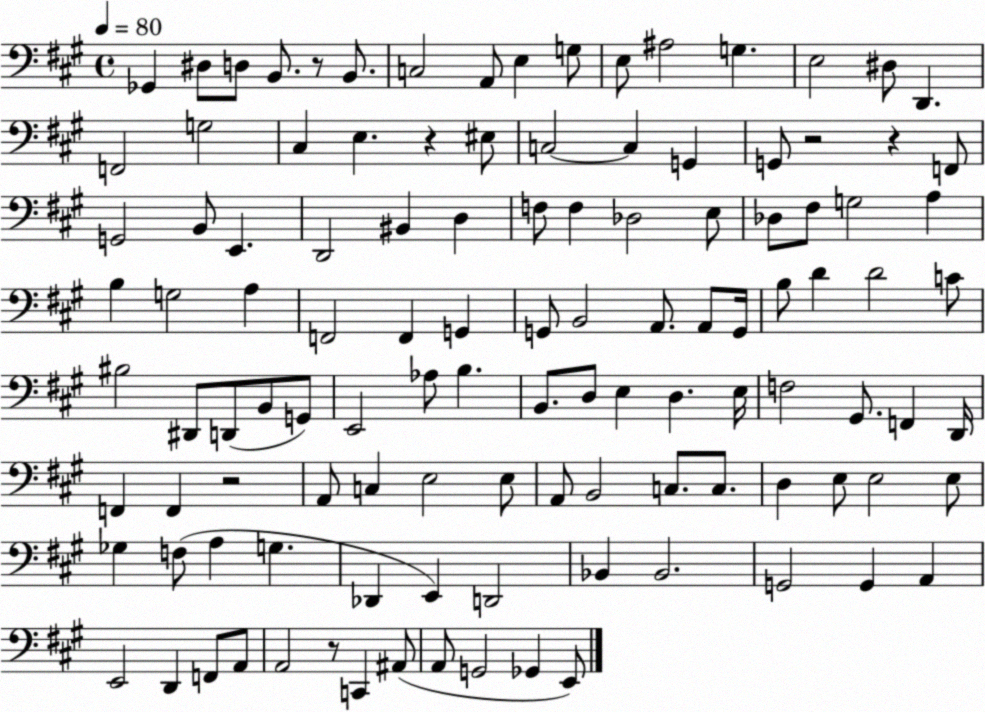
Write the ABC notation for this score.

X:1
T:
M:C
L:1/8
Q:1/4=80
K:A clef=bass
_G,,2 ^D, =D, B,,3/2 z B,,3/2 | =C,4 A,, E,2 =G, | E, ^A,4 =G,3 | E,4 ^D, =D,,3 |
=F,,4 =G,4 | C,2 E,3 z2 ^E, | =C,4- =C,2 =G,,2 | =G,, z4 z2 =F,, |
=G,,4 B,, E,,3 | D,,4 ^B,,2 D,2 | =F, =F,2 _D,4 E, | _D, F, =G,4 A,2 |
B,2 =G,4 A,2 | =F,,4 =F,,2 =G,,2 | =G,, B,,4 A,,3/2 A,, =G,,/2 | B, D2 D4 =C |
^B,4 ^D,, (=D,, =B,, =G,,) | E,,4 _A, B,3 | B,,3/2 D, E,2 D,3 E,/2 | =F,4 G,,3/2 =F,,2 D,,/2 |
=F,,2 =F,,2 z4 | A,, =C,2 E,4 E, | A,, B,,4 =C,3/2 =C,3/2 | D,2 E, E,4 E, |
_G,2 (=F, A,2 =G,3 | _D,,2 E,,2) =D,,4 | _B,,2 _B,,6 | =G,,4 =G,,2 A,,2 |
E,,4 D,,2 =F,, A,, | A,,4 z =C,,2 (^A,, | A,, =G,,4 _G,,2 E,,) |]